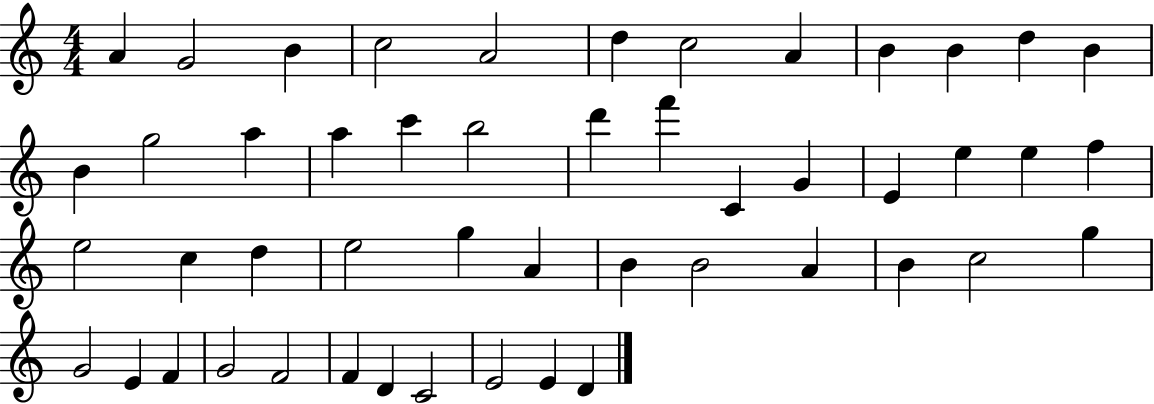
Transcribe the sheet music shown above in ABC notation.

X:1
T:
M:4/4
L:1/8
K:C
A2 G4 B2 | c4 A4 | d2 c4 A2 | B2 B2 d2 B2 |
B2 g4 a2 | a2 c'2 b4 | d'2 f'2 C2 G2 | E2 e2 e2 f2 |
e4 c2 d2 | e4 g2 A2 | B2 B4 A2 | B2 c4 g2 |
G4 E2 F2 | G4 F4 | F2 D2 C4 | E4 E2 D2 |]